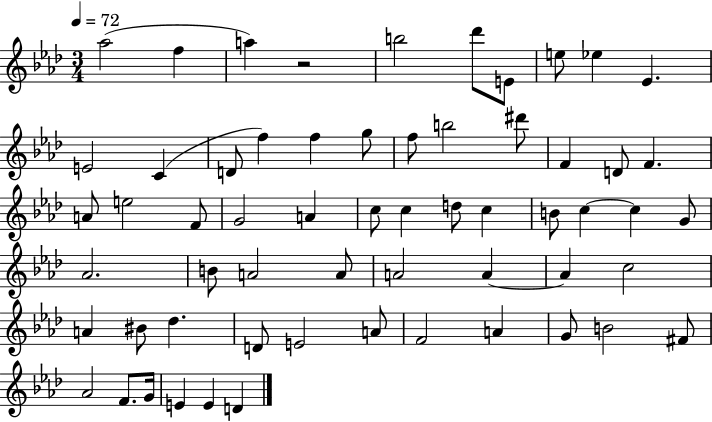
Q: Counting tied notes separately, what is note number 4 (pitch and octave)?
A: B5